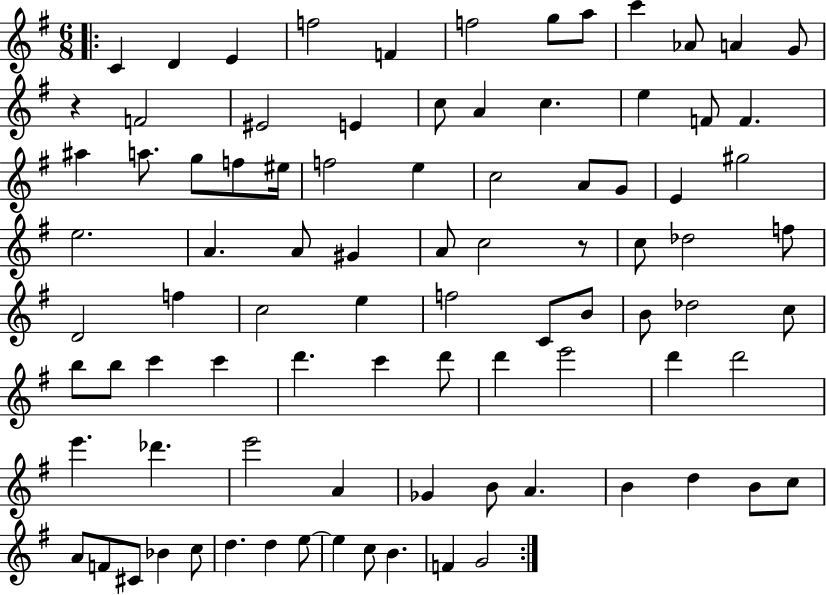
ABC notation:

X:1
T:
M:6/8
L:1/8
K:G
|: C2 D2 E2 | =f4 =F2 | =f4 g a | c'2 _A =A2 G |
z2 =F4 | ^E4 =E2 | c A2 c3 | e2 =F =F3 |
^a2 =a3/2 g =f ^e/2 | =f4 e2 | c4 A G | E2 ^g4 |
e6 | A3 A ^G2 | A c4 z | c _d4 =f |
D4 =f2 | c4 e2 | =f4 C B | B _d4 c |
b b c'2 c'2 | d'3 c'2 d' | d'2 e'4 | d'2 d'4 |
e'3 _d'3 | e'4 A2 | _G2 B A3 | B2 d2 B c |
A =F ^C _B2 =c | d3 d2 e- | e2 c B3 | =F2 G4 :|